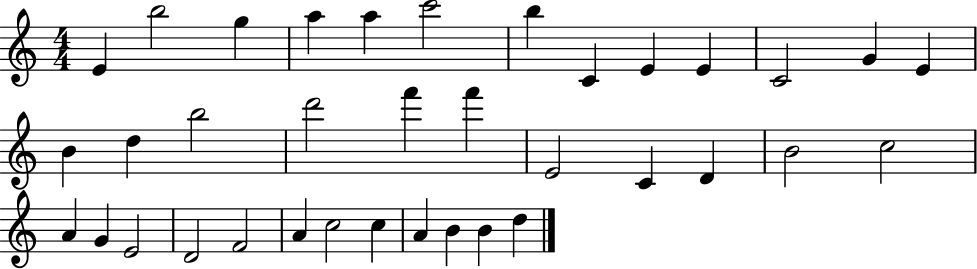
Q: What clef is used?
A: treble